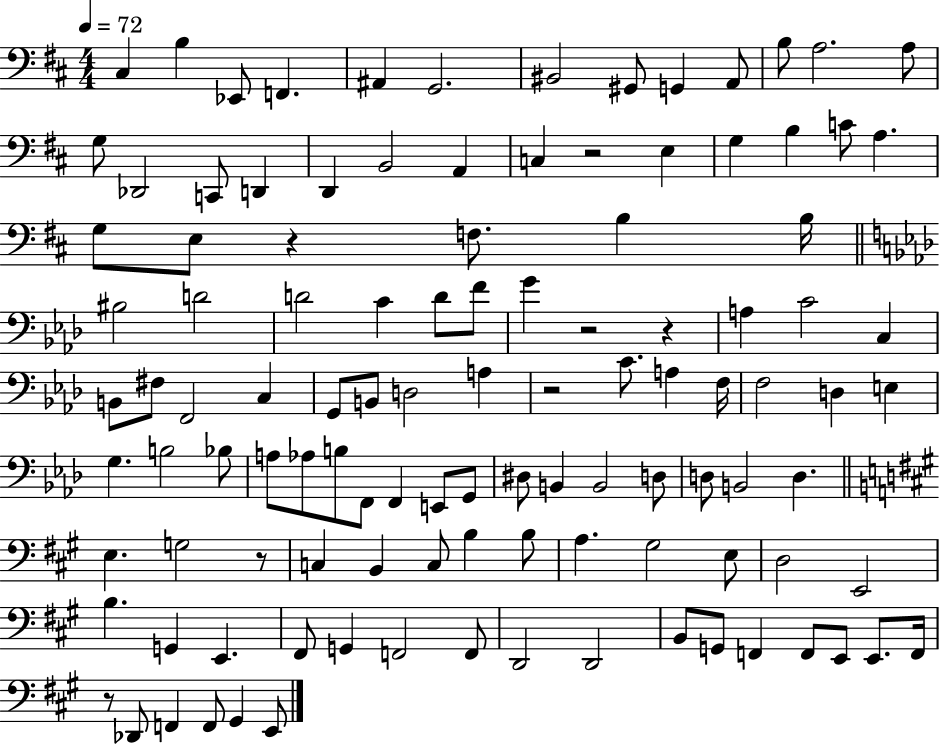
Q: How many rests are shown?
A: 7